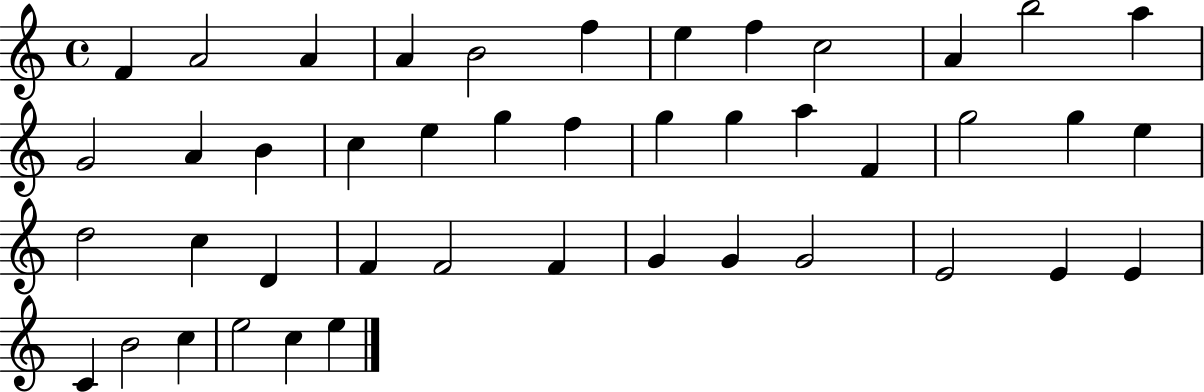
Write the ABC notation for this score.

X:1
T:
M:C
L:1/8
K:C
F2 A4 A2 | A2 B4 f2 | e2 f2 c4 | A2 b4 a2 |
G4 A2 B2 | c2 e2 g2 f2 | g2 g2 a2 F2 | g4 g2 e2 |
d4 c2 D2 | F2 F4 F2 | G2 G2 G4 | E4 E2 E2 |
C2 B4 c2 | e4 c2 e2 |]